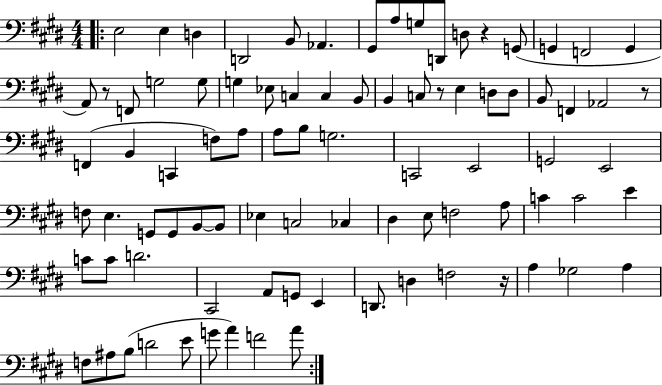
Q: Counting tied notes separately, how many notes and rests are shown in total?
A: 87